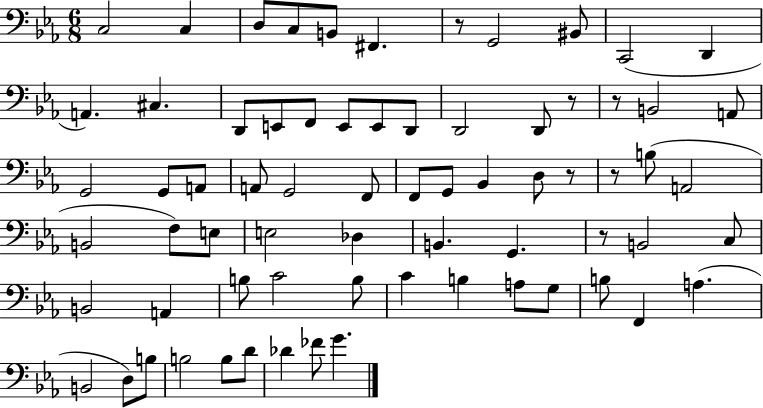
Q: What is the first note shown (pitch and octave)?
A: C3